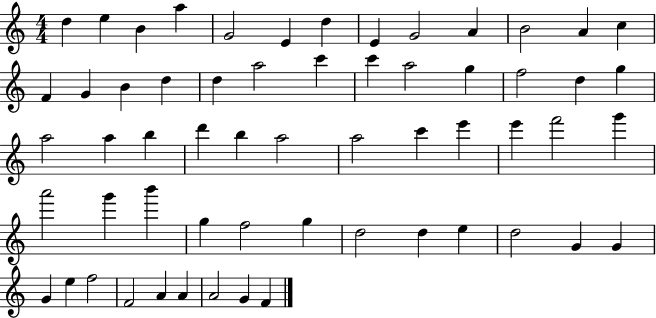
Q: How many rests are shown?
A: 0